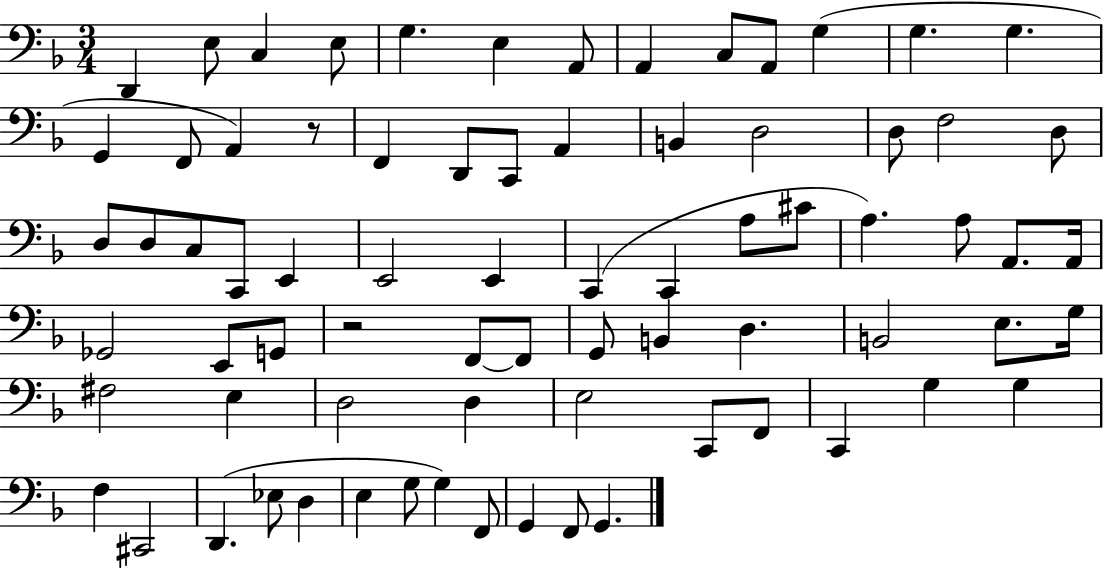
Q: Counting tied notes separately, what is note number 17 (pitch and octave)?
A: F2